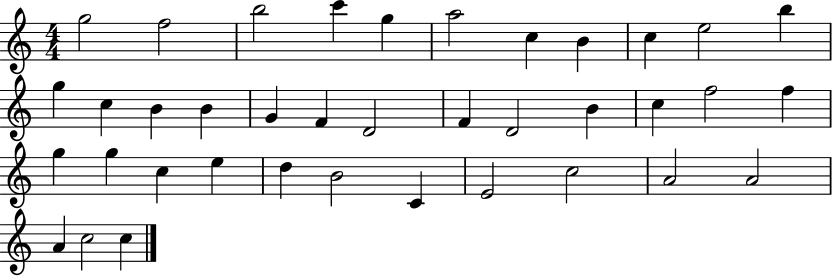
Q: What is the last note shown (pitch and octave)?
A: C5